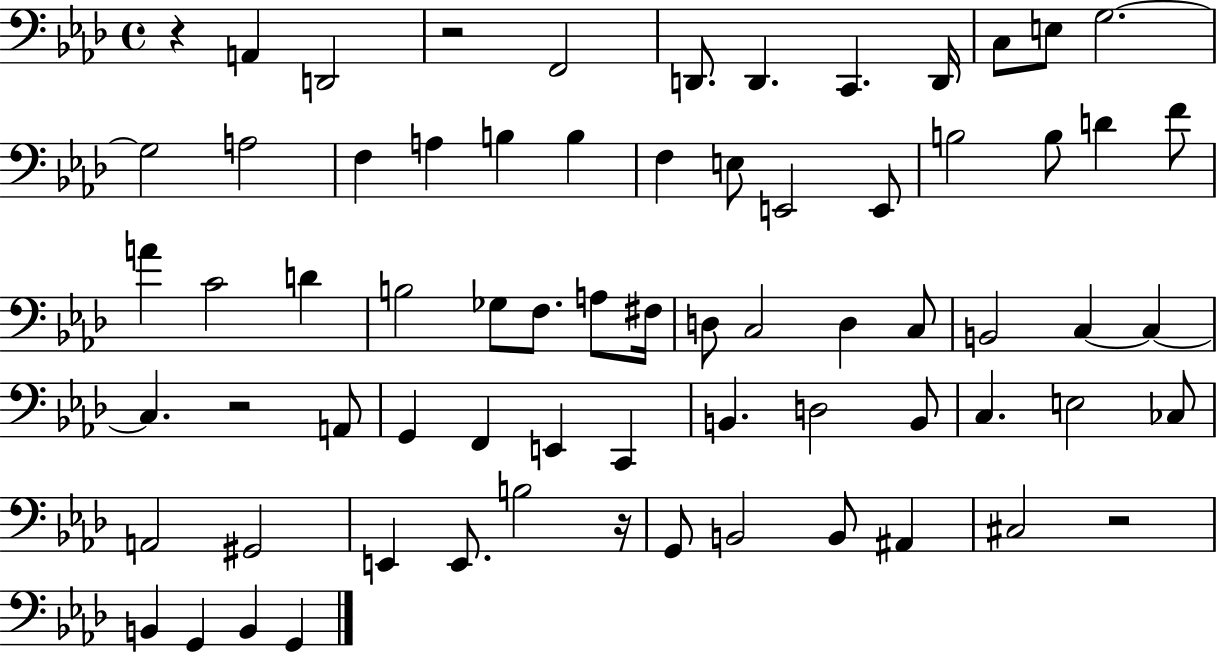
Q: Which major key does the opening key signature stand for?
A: Ab major